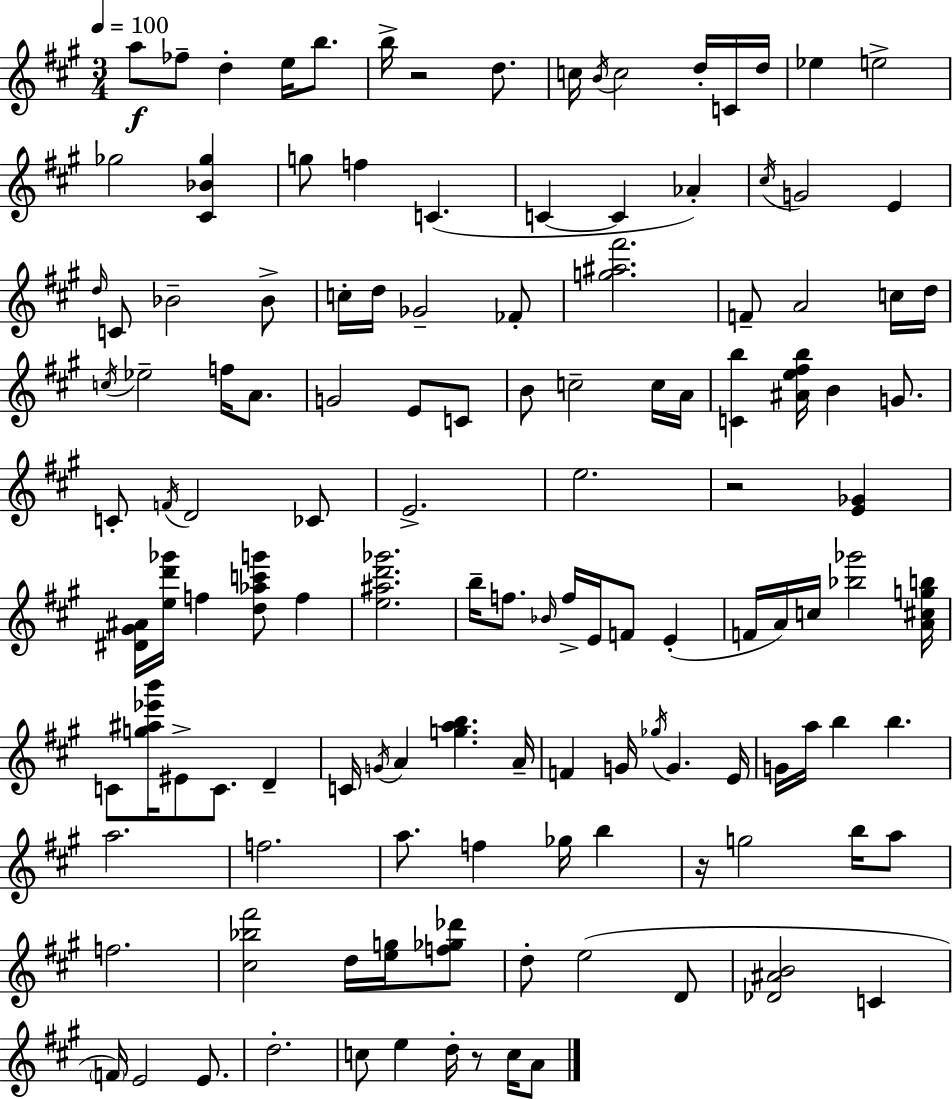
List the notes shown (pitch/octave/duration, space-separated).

A5/e Fb5/e D5/q E5/s B5/e. B5/s R/h D5/e. C5/s {B4/s} C5/h D5/s C4/s D5/s Eb5/q E5/h Gb5/h [C#4,Bb4,Gb5]/q G5/e F5/q C4/q. C4/q C4/q Ab4/q {C#5/s} G4/h E4/q {D5/s} C4/e Bb4/h Bb4/e C5/s D5/s Gb4/h Fb4/e [G5,A#5,F#6]/h. F4/e A4/h C5/s D5/s {C5/s} Eb5/h F5/s A4/e. G4/h E4/e C4/e B4/e C5/h C5/s A4/s [C4,B5]/q [A#4,E5,F#5,B5]/s B4/q G4/e. C4/e {F4/s} D4/h Cb4/e E4/h. E5/h. R/h [E4,Gb4]/q [D#4,G#4,A#4]/s [E5,D6,Gb6]/s F5/q [D5,Ab5,C6,G6]/e F5/q [E5,A#5,D6,Gb6]/h. B5/s F5/e. {Bb4/s} F5/s E4/s F4/e E4/q F4/s A4/s C5/s [Bb5,Gb6]/h [A4,C#5,G5,B5]/s C4/e [G5,A#5,Eb6,B6]/s E#4/e C4/e. D4/q C4/s {G4/s} A4/q [G5,A5,B5]/q. A4/s F4/q G4/s {Gb5/s} G4/q. E4/s G4/s A5/s B5/q B5/q. A5/h. F5/h. A5/e. F5/q Gb5/s B5/q R/s G5/h B5/s A5/e F5/h. [C#5,Bb5,F#6]/h D5/s [E5,G5]/s [F5,Gb5,Db6]/e D5/e E5/h D4/e [Db4,A#4,B4]/h C4/q F4/s E4/h E4/e. D5/h. C5/e E5/q D5/s R/e C5/s A4/e